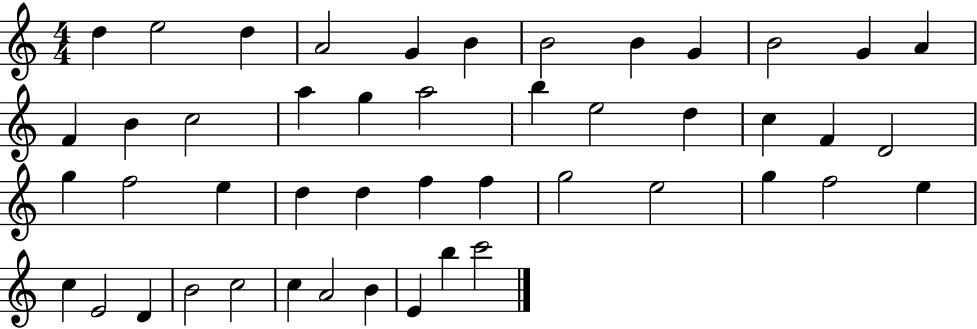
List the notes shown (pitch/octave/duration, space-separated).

D5/q E5/h D5/q A4/h G4/q B4/q B4/h B4/q G4/q B4/h G4/q A4/q F4/q B4/q C5/h A5/q G5/q A5/h B5/q E5/h D5/q C5/q F4/q D4/h G5/q F5/h E5/q D5/q D5/q F5/q F5/q G5/h E5/h G5/q F5/h E5/q C5/q E4/h D4/q B4/h C5/h C5/q A4/h B4/q E4/q B5/q C6/h